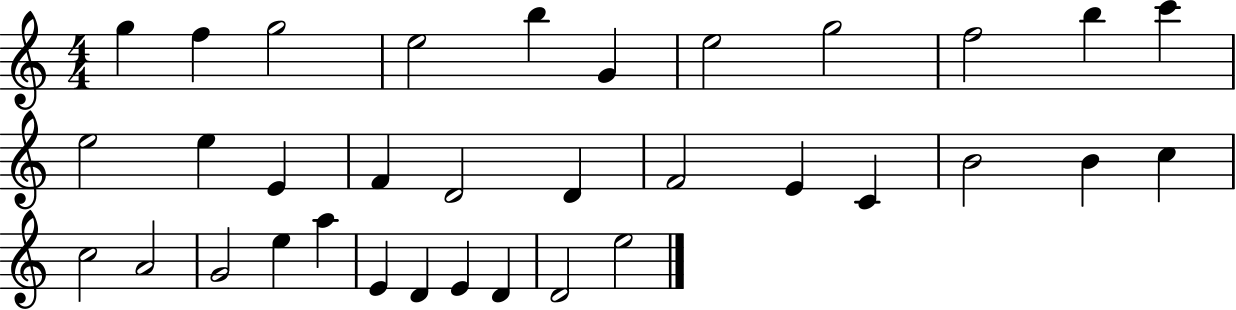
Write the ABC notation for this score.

X:1
T:
M:4/4
L:1/8
K:C
g2 f2 g4 | e4 b2 G2 | e4 g4 | f4 b2 c'2 |
e4 e2 E2 | F2 D4 D2 | F4 E2 C2 | B4 B2 c2 |
c4 A4 | G4 e2 a2 | E2 D2 E2 D2 | D4 e4 |]